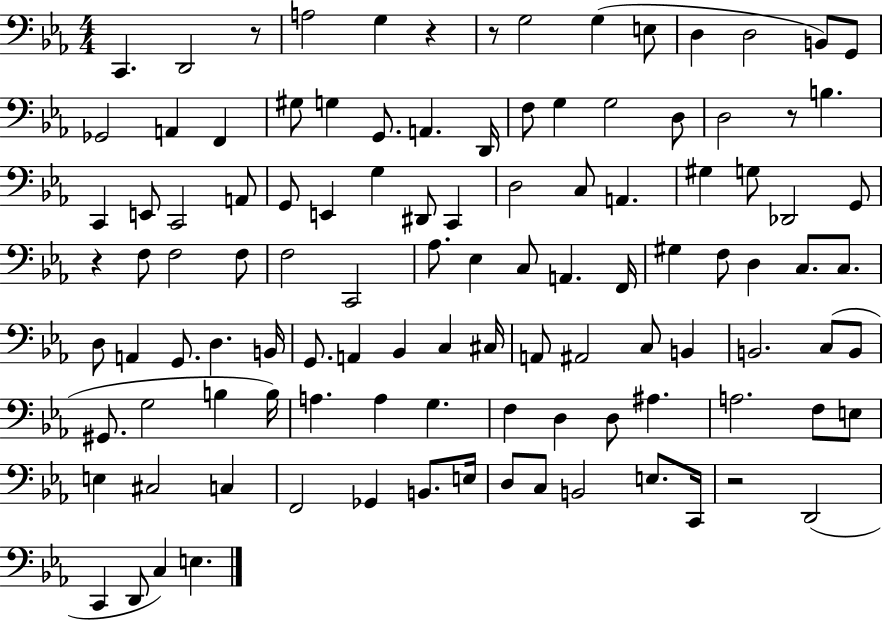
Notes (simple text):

C2/q. D2/h R/e A3/h G3/q R/q R/e G3/h G3/q E3/e D3/q D3/h B2/e G2/e Gb2/h A2/q F2/q G#3/e G3/q G2/e. A2/q. D2/s F3/e G3/q G3/h D3/e D3/h R/e B3/q. C2/q E2/e C2/h A2/e G2/e E2/q G3/q D#2/e C2/q D3/h C3/e A2/q. G#3/q G3/e Db2/h G2/e R/q F3/e F3/h F3/e F3/h C2/h Ab3/e. Eb3/q C3/e A2/q. F2/s G#3/q F3/e D3/q C3/e. C3/e. D3/e A2/q G2/e. D3/q. B2/s G2/e. A2/q Bb2/q C3/q C#3/s A2/e A#2/h C3/e B2/q B2/h. C3/e B2/e G#2/e. G3/h B3/q B3/s A3/q. A3/q G3/q. F3/q D3/q D3/e A#3/q. A3/h. F3/e E3/e E3/q C#3/h C3/q F2/h Gb2/q B2/e. E3/s D3/e C3/e B2/h E3/e. C2/s R/h D2/h C2/q D2/e C3/q E3/q.